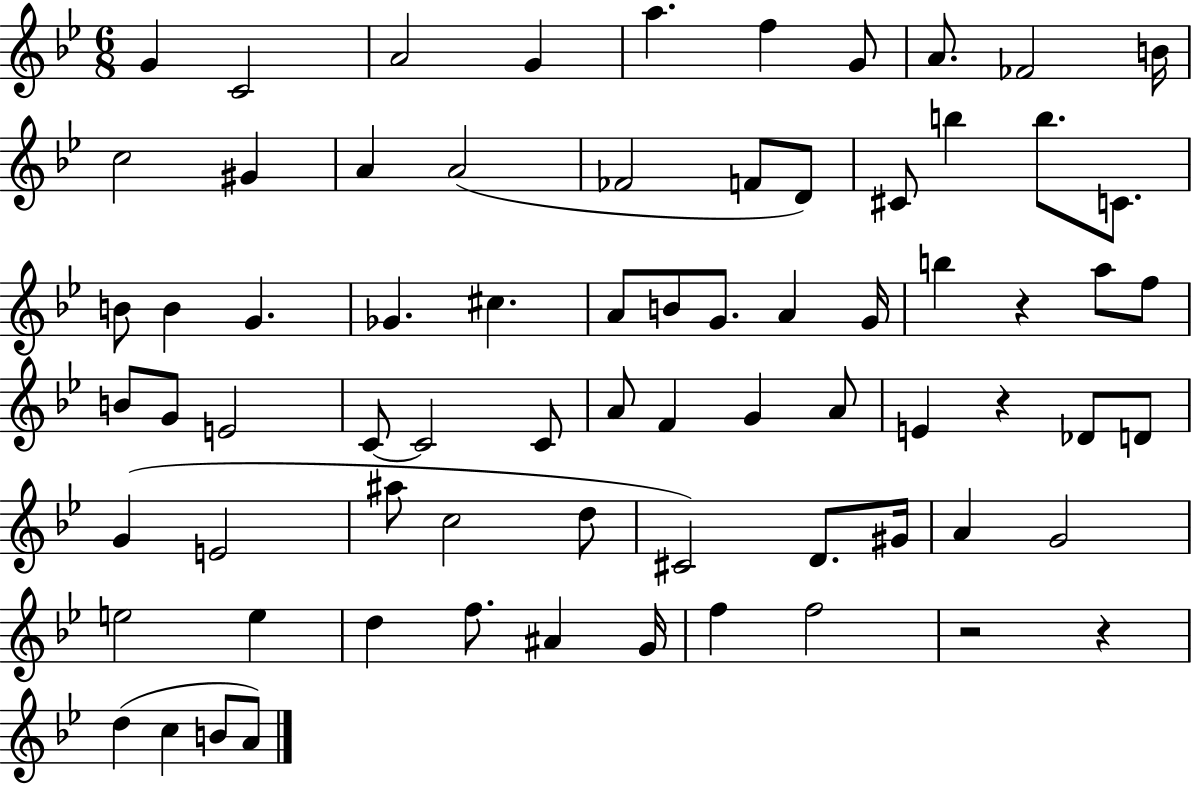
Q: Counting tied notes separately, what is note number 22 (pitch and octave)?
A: B4